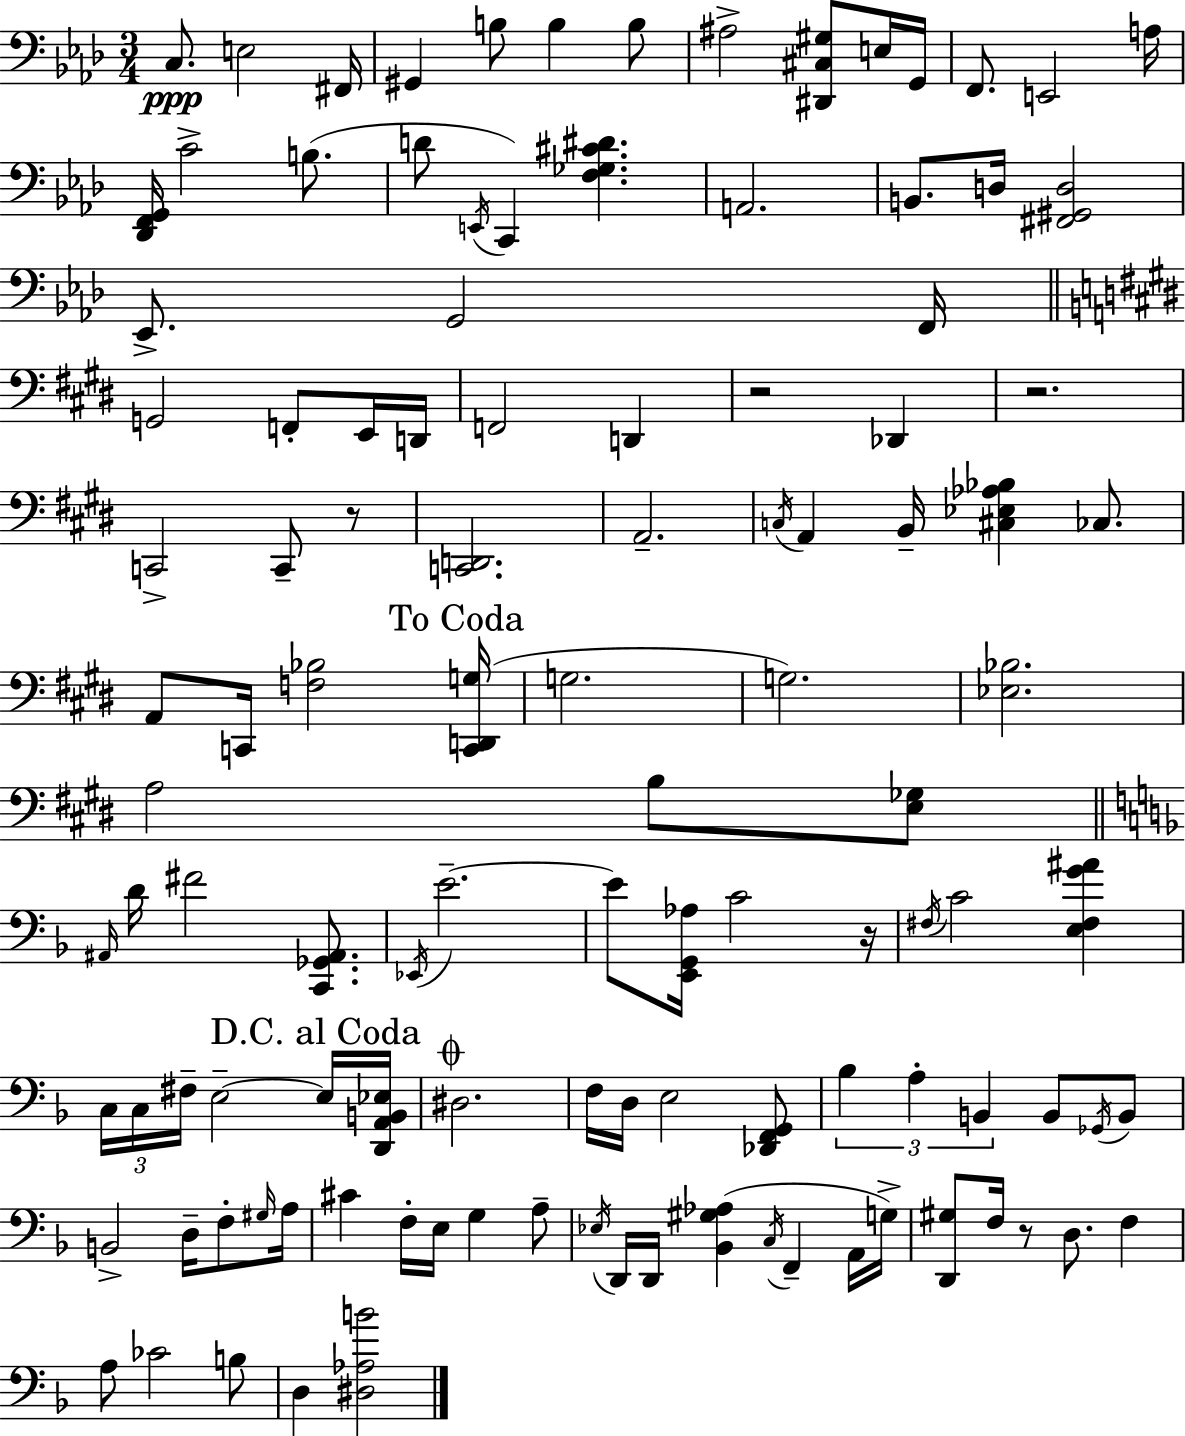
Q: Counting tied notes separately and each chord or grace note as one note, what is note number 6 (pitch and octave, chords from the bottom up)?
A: B3